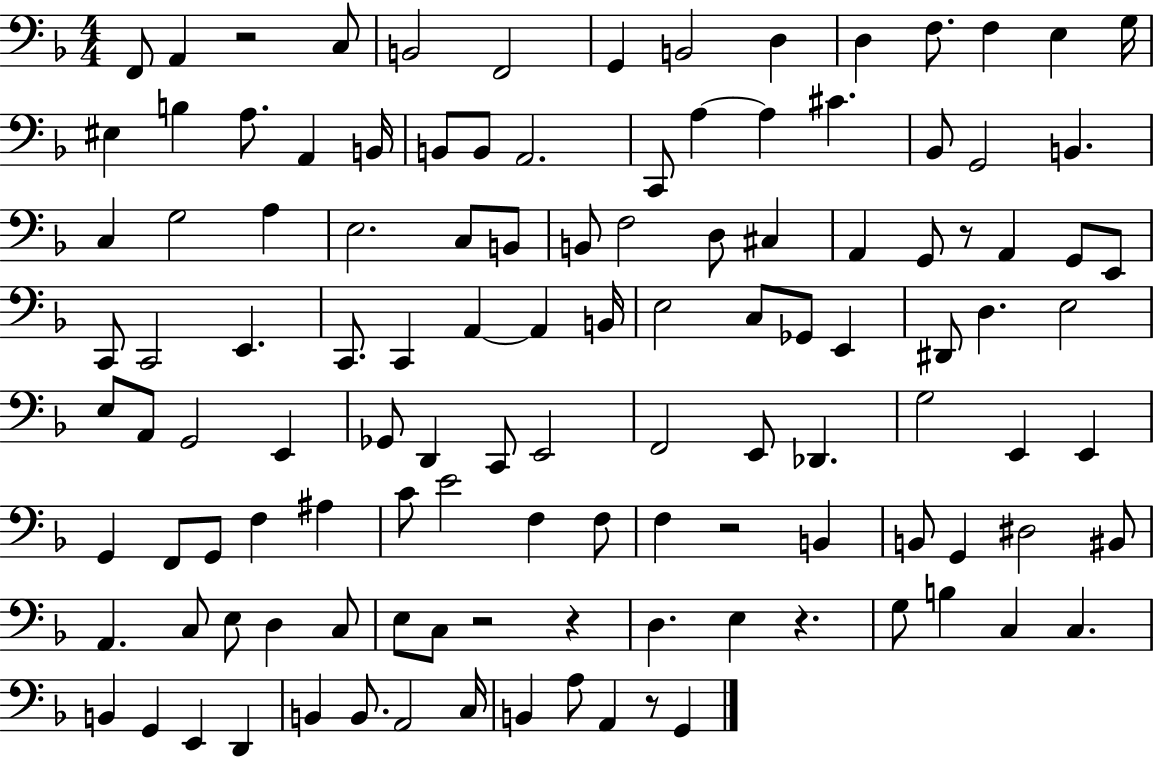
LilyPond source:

{
  \clef bass
  \numericTimeSignature
  \time 4/4
  \key f \major
  f,8 a,4 r2 c8 | b,2 f,2 | g,4 b,2 d4 | d4 f8. f4 e4 g16 | \break eis4 b4 a8. a,4 b,16 | b,8 b,8 a,2. | c,8 a4~ a4 cis'4. | bes,8 g,2 b,4. | \break c4 g2 a4 | e2. c8 b,8 | b,8 f2 d8 cis4 | a,4 g,8 r8 a,4 g,8 e,8 | \break c,8 c,2 e,4. | c,8. c,4 a,4~ a,4 b,16 | e2 c8 ges,8 e,4 | dis,8 d4. e2 | \break e8 a,8 g,2 e,4 | ges,8 d,4 c,8 e,2 | f,2 e,8 des,4. | g2 e,4 e,4 | \break g,4 f,8 g,8 f4 ais4 | c'8 e'2 f4 f8 | f4 r2 b,4 | b,8 g,4 dis2 bis,8 | \break a,4. c8 e8 d4 c8 | e8 c8 r2 r4 | d4. e4 r4. | g8 b4 c4 c4. | \break b,4 g,4 e,4 d,4 | b,4 b,8. a,2 c16 | b,4 a8 a,4 r8 g,4 | \bar "|."
}